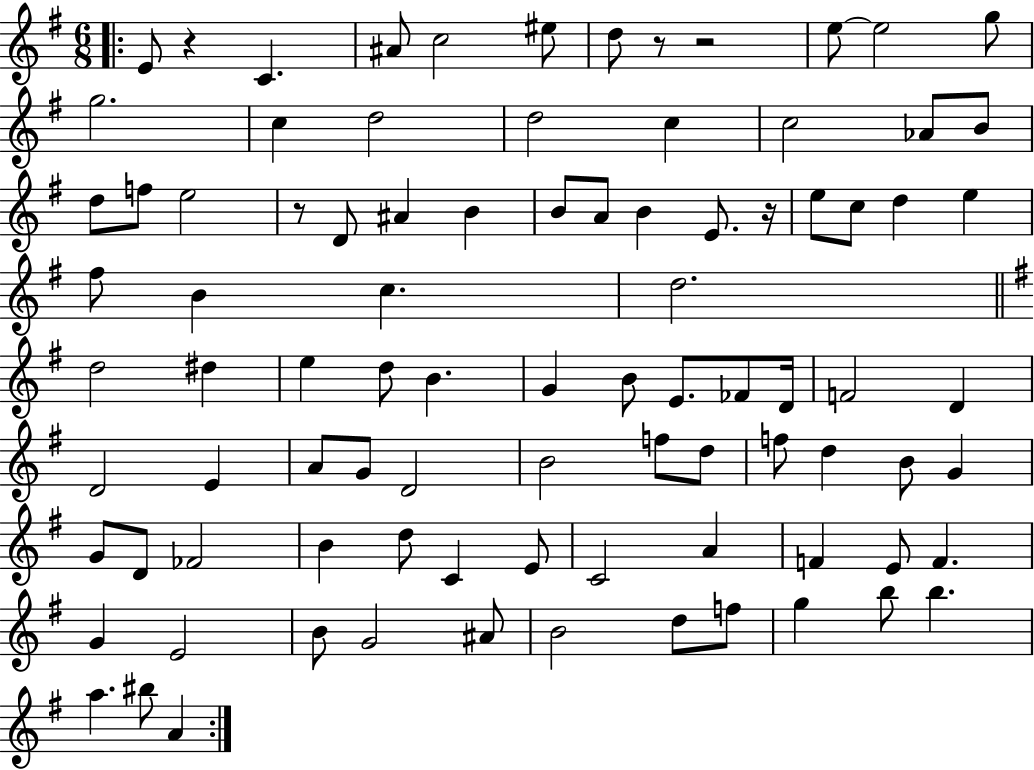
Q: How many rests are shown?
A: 5